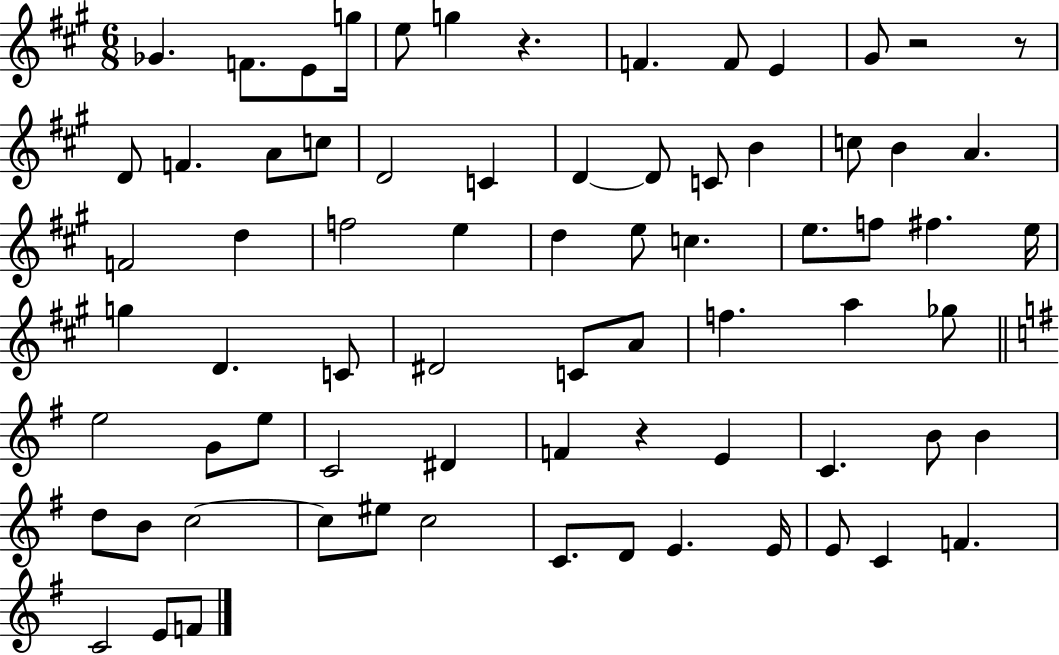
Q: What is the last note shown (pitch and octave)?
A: F4